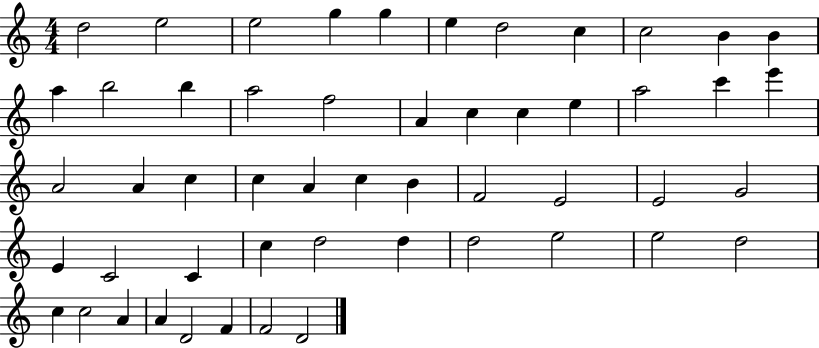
D5/h E5/h E5/h G5/q G5/q E5/q D5/h C5/q C5/h B4/q B4/q A5/q B5/h B5/q A5/h F5/h A4/q C5/q C5/q E5/q A5/h C6/q E6/q A4/h A4/q C5/q C5/q A4/q C5/q B4/q F4/h E4/h E4/h G4/h E4/q C4/h C4/q C5/q D5/h D5/q D5/h E5/h E5/h D5/h C5/q C5/h A4/q A4/q D4/h F4/q F4/h D4/h